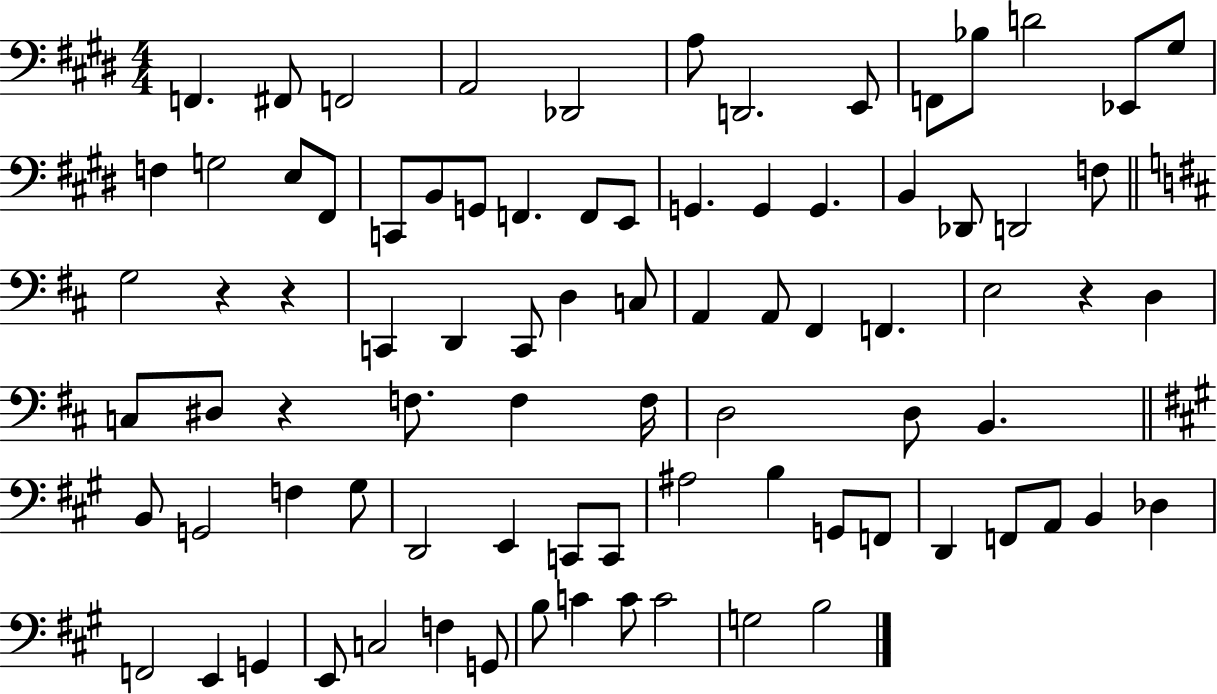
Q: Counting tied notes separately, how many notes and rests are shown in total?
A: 84